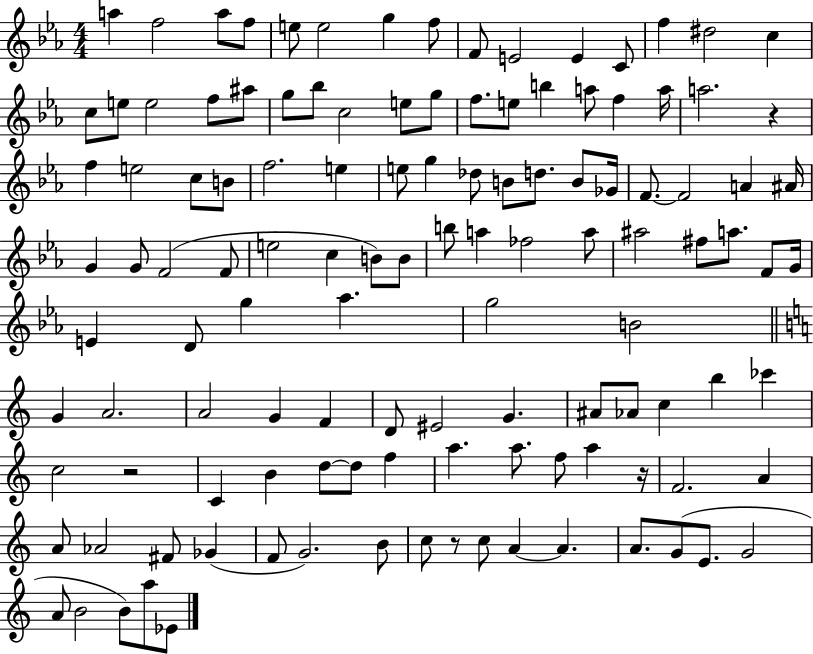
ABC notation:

X:1
T:
M:4/4
L:1/8
K:Eb
=a2 f4 =a f | =e =e4 g2 f | F =E4 =E2 C | f2 ^d4 c2 |
c =e =e4 f ^a | g b c4 =e g | f3/2 =e =b2 =a f2 =a/2 | =a6 z2 |
f2 =e4 c =B | f6 =e2 | =e g2 _d =B =d3/2 =B _G/2 | F3/2- F4 =A2 ^A/2 |
G2 G (F4 F | =e4 c2 =B) =B | =b =a2 _f4 =a | ^a4 ^f =a3/2 =F G/2 |
=E2 D g2 a3 | g4 =B4 ||
K:C
G2 A6 | A4 G2 F2 | D ^E4 G3 | ^A _A c2 b2 _c'2 |
c4 z4 | C2 B2 d- d f2 | a3 a3/2 f a2 z/2 | F6 A2 |
A _A4 ^F (_G2 | F G6) B | c z c A2- A3 | A3/2 (G E3/2 G4 |
A B4 B) a _E |]